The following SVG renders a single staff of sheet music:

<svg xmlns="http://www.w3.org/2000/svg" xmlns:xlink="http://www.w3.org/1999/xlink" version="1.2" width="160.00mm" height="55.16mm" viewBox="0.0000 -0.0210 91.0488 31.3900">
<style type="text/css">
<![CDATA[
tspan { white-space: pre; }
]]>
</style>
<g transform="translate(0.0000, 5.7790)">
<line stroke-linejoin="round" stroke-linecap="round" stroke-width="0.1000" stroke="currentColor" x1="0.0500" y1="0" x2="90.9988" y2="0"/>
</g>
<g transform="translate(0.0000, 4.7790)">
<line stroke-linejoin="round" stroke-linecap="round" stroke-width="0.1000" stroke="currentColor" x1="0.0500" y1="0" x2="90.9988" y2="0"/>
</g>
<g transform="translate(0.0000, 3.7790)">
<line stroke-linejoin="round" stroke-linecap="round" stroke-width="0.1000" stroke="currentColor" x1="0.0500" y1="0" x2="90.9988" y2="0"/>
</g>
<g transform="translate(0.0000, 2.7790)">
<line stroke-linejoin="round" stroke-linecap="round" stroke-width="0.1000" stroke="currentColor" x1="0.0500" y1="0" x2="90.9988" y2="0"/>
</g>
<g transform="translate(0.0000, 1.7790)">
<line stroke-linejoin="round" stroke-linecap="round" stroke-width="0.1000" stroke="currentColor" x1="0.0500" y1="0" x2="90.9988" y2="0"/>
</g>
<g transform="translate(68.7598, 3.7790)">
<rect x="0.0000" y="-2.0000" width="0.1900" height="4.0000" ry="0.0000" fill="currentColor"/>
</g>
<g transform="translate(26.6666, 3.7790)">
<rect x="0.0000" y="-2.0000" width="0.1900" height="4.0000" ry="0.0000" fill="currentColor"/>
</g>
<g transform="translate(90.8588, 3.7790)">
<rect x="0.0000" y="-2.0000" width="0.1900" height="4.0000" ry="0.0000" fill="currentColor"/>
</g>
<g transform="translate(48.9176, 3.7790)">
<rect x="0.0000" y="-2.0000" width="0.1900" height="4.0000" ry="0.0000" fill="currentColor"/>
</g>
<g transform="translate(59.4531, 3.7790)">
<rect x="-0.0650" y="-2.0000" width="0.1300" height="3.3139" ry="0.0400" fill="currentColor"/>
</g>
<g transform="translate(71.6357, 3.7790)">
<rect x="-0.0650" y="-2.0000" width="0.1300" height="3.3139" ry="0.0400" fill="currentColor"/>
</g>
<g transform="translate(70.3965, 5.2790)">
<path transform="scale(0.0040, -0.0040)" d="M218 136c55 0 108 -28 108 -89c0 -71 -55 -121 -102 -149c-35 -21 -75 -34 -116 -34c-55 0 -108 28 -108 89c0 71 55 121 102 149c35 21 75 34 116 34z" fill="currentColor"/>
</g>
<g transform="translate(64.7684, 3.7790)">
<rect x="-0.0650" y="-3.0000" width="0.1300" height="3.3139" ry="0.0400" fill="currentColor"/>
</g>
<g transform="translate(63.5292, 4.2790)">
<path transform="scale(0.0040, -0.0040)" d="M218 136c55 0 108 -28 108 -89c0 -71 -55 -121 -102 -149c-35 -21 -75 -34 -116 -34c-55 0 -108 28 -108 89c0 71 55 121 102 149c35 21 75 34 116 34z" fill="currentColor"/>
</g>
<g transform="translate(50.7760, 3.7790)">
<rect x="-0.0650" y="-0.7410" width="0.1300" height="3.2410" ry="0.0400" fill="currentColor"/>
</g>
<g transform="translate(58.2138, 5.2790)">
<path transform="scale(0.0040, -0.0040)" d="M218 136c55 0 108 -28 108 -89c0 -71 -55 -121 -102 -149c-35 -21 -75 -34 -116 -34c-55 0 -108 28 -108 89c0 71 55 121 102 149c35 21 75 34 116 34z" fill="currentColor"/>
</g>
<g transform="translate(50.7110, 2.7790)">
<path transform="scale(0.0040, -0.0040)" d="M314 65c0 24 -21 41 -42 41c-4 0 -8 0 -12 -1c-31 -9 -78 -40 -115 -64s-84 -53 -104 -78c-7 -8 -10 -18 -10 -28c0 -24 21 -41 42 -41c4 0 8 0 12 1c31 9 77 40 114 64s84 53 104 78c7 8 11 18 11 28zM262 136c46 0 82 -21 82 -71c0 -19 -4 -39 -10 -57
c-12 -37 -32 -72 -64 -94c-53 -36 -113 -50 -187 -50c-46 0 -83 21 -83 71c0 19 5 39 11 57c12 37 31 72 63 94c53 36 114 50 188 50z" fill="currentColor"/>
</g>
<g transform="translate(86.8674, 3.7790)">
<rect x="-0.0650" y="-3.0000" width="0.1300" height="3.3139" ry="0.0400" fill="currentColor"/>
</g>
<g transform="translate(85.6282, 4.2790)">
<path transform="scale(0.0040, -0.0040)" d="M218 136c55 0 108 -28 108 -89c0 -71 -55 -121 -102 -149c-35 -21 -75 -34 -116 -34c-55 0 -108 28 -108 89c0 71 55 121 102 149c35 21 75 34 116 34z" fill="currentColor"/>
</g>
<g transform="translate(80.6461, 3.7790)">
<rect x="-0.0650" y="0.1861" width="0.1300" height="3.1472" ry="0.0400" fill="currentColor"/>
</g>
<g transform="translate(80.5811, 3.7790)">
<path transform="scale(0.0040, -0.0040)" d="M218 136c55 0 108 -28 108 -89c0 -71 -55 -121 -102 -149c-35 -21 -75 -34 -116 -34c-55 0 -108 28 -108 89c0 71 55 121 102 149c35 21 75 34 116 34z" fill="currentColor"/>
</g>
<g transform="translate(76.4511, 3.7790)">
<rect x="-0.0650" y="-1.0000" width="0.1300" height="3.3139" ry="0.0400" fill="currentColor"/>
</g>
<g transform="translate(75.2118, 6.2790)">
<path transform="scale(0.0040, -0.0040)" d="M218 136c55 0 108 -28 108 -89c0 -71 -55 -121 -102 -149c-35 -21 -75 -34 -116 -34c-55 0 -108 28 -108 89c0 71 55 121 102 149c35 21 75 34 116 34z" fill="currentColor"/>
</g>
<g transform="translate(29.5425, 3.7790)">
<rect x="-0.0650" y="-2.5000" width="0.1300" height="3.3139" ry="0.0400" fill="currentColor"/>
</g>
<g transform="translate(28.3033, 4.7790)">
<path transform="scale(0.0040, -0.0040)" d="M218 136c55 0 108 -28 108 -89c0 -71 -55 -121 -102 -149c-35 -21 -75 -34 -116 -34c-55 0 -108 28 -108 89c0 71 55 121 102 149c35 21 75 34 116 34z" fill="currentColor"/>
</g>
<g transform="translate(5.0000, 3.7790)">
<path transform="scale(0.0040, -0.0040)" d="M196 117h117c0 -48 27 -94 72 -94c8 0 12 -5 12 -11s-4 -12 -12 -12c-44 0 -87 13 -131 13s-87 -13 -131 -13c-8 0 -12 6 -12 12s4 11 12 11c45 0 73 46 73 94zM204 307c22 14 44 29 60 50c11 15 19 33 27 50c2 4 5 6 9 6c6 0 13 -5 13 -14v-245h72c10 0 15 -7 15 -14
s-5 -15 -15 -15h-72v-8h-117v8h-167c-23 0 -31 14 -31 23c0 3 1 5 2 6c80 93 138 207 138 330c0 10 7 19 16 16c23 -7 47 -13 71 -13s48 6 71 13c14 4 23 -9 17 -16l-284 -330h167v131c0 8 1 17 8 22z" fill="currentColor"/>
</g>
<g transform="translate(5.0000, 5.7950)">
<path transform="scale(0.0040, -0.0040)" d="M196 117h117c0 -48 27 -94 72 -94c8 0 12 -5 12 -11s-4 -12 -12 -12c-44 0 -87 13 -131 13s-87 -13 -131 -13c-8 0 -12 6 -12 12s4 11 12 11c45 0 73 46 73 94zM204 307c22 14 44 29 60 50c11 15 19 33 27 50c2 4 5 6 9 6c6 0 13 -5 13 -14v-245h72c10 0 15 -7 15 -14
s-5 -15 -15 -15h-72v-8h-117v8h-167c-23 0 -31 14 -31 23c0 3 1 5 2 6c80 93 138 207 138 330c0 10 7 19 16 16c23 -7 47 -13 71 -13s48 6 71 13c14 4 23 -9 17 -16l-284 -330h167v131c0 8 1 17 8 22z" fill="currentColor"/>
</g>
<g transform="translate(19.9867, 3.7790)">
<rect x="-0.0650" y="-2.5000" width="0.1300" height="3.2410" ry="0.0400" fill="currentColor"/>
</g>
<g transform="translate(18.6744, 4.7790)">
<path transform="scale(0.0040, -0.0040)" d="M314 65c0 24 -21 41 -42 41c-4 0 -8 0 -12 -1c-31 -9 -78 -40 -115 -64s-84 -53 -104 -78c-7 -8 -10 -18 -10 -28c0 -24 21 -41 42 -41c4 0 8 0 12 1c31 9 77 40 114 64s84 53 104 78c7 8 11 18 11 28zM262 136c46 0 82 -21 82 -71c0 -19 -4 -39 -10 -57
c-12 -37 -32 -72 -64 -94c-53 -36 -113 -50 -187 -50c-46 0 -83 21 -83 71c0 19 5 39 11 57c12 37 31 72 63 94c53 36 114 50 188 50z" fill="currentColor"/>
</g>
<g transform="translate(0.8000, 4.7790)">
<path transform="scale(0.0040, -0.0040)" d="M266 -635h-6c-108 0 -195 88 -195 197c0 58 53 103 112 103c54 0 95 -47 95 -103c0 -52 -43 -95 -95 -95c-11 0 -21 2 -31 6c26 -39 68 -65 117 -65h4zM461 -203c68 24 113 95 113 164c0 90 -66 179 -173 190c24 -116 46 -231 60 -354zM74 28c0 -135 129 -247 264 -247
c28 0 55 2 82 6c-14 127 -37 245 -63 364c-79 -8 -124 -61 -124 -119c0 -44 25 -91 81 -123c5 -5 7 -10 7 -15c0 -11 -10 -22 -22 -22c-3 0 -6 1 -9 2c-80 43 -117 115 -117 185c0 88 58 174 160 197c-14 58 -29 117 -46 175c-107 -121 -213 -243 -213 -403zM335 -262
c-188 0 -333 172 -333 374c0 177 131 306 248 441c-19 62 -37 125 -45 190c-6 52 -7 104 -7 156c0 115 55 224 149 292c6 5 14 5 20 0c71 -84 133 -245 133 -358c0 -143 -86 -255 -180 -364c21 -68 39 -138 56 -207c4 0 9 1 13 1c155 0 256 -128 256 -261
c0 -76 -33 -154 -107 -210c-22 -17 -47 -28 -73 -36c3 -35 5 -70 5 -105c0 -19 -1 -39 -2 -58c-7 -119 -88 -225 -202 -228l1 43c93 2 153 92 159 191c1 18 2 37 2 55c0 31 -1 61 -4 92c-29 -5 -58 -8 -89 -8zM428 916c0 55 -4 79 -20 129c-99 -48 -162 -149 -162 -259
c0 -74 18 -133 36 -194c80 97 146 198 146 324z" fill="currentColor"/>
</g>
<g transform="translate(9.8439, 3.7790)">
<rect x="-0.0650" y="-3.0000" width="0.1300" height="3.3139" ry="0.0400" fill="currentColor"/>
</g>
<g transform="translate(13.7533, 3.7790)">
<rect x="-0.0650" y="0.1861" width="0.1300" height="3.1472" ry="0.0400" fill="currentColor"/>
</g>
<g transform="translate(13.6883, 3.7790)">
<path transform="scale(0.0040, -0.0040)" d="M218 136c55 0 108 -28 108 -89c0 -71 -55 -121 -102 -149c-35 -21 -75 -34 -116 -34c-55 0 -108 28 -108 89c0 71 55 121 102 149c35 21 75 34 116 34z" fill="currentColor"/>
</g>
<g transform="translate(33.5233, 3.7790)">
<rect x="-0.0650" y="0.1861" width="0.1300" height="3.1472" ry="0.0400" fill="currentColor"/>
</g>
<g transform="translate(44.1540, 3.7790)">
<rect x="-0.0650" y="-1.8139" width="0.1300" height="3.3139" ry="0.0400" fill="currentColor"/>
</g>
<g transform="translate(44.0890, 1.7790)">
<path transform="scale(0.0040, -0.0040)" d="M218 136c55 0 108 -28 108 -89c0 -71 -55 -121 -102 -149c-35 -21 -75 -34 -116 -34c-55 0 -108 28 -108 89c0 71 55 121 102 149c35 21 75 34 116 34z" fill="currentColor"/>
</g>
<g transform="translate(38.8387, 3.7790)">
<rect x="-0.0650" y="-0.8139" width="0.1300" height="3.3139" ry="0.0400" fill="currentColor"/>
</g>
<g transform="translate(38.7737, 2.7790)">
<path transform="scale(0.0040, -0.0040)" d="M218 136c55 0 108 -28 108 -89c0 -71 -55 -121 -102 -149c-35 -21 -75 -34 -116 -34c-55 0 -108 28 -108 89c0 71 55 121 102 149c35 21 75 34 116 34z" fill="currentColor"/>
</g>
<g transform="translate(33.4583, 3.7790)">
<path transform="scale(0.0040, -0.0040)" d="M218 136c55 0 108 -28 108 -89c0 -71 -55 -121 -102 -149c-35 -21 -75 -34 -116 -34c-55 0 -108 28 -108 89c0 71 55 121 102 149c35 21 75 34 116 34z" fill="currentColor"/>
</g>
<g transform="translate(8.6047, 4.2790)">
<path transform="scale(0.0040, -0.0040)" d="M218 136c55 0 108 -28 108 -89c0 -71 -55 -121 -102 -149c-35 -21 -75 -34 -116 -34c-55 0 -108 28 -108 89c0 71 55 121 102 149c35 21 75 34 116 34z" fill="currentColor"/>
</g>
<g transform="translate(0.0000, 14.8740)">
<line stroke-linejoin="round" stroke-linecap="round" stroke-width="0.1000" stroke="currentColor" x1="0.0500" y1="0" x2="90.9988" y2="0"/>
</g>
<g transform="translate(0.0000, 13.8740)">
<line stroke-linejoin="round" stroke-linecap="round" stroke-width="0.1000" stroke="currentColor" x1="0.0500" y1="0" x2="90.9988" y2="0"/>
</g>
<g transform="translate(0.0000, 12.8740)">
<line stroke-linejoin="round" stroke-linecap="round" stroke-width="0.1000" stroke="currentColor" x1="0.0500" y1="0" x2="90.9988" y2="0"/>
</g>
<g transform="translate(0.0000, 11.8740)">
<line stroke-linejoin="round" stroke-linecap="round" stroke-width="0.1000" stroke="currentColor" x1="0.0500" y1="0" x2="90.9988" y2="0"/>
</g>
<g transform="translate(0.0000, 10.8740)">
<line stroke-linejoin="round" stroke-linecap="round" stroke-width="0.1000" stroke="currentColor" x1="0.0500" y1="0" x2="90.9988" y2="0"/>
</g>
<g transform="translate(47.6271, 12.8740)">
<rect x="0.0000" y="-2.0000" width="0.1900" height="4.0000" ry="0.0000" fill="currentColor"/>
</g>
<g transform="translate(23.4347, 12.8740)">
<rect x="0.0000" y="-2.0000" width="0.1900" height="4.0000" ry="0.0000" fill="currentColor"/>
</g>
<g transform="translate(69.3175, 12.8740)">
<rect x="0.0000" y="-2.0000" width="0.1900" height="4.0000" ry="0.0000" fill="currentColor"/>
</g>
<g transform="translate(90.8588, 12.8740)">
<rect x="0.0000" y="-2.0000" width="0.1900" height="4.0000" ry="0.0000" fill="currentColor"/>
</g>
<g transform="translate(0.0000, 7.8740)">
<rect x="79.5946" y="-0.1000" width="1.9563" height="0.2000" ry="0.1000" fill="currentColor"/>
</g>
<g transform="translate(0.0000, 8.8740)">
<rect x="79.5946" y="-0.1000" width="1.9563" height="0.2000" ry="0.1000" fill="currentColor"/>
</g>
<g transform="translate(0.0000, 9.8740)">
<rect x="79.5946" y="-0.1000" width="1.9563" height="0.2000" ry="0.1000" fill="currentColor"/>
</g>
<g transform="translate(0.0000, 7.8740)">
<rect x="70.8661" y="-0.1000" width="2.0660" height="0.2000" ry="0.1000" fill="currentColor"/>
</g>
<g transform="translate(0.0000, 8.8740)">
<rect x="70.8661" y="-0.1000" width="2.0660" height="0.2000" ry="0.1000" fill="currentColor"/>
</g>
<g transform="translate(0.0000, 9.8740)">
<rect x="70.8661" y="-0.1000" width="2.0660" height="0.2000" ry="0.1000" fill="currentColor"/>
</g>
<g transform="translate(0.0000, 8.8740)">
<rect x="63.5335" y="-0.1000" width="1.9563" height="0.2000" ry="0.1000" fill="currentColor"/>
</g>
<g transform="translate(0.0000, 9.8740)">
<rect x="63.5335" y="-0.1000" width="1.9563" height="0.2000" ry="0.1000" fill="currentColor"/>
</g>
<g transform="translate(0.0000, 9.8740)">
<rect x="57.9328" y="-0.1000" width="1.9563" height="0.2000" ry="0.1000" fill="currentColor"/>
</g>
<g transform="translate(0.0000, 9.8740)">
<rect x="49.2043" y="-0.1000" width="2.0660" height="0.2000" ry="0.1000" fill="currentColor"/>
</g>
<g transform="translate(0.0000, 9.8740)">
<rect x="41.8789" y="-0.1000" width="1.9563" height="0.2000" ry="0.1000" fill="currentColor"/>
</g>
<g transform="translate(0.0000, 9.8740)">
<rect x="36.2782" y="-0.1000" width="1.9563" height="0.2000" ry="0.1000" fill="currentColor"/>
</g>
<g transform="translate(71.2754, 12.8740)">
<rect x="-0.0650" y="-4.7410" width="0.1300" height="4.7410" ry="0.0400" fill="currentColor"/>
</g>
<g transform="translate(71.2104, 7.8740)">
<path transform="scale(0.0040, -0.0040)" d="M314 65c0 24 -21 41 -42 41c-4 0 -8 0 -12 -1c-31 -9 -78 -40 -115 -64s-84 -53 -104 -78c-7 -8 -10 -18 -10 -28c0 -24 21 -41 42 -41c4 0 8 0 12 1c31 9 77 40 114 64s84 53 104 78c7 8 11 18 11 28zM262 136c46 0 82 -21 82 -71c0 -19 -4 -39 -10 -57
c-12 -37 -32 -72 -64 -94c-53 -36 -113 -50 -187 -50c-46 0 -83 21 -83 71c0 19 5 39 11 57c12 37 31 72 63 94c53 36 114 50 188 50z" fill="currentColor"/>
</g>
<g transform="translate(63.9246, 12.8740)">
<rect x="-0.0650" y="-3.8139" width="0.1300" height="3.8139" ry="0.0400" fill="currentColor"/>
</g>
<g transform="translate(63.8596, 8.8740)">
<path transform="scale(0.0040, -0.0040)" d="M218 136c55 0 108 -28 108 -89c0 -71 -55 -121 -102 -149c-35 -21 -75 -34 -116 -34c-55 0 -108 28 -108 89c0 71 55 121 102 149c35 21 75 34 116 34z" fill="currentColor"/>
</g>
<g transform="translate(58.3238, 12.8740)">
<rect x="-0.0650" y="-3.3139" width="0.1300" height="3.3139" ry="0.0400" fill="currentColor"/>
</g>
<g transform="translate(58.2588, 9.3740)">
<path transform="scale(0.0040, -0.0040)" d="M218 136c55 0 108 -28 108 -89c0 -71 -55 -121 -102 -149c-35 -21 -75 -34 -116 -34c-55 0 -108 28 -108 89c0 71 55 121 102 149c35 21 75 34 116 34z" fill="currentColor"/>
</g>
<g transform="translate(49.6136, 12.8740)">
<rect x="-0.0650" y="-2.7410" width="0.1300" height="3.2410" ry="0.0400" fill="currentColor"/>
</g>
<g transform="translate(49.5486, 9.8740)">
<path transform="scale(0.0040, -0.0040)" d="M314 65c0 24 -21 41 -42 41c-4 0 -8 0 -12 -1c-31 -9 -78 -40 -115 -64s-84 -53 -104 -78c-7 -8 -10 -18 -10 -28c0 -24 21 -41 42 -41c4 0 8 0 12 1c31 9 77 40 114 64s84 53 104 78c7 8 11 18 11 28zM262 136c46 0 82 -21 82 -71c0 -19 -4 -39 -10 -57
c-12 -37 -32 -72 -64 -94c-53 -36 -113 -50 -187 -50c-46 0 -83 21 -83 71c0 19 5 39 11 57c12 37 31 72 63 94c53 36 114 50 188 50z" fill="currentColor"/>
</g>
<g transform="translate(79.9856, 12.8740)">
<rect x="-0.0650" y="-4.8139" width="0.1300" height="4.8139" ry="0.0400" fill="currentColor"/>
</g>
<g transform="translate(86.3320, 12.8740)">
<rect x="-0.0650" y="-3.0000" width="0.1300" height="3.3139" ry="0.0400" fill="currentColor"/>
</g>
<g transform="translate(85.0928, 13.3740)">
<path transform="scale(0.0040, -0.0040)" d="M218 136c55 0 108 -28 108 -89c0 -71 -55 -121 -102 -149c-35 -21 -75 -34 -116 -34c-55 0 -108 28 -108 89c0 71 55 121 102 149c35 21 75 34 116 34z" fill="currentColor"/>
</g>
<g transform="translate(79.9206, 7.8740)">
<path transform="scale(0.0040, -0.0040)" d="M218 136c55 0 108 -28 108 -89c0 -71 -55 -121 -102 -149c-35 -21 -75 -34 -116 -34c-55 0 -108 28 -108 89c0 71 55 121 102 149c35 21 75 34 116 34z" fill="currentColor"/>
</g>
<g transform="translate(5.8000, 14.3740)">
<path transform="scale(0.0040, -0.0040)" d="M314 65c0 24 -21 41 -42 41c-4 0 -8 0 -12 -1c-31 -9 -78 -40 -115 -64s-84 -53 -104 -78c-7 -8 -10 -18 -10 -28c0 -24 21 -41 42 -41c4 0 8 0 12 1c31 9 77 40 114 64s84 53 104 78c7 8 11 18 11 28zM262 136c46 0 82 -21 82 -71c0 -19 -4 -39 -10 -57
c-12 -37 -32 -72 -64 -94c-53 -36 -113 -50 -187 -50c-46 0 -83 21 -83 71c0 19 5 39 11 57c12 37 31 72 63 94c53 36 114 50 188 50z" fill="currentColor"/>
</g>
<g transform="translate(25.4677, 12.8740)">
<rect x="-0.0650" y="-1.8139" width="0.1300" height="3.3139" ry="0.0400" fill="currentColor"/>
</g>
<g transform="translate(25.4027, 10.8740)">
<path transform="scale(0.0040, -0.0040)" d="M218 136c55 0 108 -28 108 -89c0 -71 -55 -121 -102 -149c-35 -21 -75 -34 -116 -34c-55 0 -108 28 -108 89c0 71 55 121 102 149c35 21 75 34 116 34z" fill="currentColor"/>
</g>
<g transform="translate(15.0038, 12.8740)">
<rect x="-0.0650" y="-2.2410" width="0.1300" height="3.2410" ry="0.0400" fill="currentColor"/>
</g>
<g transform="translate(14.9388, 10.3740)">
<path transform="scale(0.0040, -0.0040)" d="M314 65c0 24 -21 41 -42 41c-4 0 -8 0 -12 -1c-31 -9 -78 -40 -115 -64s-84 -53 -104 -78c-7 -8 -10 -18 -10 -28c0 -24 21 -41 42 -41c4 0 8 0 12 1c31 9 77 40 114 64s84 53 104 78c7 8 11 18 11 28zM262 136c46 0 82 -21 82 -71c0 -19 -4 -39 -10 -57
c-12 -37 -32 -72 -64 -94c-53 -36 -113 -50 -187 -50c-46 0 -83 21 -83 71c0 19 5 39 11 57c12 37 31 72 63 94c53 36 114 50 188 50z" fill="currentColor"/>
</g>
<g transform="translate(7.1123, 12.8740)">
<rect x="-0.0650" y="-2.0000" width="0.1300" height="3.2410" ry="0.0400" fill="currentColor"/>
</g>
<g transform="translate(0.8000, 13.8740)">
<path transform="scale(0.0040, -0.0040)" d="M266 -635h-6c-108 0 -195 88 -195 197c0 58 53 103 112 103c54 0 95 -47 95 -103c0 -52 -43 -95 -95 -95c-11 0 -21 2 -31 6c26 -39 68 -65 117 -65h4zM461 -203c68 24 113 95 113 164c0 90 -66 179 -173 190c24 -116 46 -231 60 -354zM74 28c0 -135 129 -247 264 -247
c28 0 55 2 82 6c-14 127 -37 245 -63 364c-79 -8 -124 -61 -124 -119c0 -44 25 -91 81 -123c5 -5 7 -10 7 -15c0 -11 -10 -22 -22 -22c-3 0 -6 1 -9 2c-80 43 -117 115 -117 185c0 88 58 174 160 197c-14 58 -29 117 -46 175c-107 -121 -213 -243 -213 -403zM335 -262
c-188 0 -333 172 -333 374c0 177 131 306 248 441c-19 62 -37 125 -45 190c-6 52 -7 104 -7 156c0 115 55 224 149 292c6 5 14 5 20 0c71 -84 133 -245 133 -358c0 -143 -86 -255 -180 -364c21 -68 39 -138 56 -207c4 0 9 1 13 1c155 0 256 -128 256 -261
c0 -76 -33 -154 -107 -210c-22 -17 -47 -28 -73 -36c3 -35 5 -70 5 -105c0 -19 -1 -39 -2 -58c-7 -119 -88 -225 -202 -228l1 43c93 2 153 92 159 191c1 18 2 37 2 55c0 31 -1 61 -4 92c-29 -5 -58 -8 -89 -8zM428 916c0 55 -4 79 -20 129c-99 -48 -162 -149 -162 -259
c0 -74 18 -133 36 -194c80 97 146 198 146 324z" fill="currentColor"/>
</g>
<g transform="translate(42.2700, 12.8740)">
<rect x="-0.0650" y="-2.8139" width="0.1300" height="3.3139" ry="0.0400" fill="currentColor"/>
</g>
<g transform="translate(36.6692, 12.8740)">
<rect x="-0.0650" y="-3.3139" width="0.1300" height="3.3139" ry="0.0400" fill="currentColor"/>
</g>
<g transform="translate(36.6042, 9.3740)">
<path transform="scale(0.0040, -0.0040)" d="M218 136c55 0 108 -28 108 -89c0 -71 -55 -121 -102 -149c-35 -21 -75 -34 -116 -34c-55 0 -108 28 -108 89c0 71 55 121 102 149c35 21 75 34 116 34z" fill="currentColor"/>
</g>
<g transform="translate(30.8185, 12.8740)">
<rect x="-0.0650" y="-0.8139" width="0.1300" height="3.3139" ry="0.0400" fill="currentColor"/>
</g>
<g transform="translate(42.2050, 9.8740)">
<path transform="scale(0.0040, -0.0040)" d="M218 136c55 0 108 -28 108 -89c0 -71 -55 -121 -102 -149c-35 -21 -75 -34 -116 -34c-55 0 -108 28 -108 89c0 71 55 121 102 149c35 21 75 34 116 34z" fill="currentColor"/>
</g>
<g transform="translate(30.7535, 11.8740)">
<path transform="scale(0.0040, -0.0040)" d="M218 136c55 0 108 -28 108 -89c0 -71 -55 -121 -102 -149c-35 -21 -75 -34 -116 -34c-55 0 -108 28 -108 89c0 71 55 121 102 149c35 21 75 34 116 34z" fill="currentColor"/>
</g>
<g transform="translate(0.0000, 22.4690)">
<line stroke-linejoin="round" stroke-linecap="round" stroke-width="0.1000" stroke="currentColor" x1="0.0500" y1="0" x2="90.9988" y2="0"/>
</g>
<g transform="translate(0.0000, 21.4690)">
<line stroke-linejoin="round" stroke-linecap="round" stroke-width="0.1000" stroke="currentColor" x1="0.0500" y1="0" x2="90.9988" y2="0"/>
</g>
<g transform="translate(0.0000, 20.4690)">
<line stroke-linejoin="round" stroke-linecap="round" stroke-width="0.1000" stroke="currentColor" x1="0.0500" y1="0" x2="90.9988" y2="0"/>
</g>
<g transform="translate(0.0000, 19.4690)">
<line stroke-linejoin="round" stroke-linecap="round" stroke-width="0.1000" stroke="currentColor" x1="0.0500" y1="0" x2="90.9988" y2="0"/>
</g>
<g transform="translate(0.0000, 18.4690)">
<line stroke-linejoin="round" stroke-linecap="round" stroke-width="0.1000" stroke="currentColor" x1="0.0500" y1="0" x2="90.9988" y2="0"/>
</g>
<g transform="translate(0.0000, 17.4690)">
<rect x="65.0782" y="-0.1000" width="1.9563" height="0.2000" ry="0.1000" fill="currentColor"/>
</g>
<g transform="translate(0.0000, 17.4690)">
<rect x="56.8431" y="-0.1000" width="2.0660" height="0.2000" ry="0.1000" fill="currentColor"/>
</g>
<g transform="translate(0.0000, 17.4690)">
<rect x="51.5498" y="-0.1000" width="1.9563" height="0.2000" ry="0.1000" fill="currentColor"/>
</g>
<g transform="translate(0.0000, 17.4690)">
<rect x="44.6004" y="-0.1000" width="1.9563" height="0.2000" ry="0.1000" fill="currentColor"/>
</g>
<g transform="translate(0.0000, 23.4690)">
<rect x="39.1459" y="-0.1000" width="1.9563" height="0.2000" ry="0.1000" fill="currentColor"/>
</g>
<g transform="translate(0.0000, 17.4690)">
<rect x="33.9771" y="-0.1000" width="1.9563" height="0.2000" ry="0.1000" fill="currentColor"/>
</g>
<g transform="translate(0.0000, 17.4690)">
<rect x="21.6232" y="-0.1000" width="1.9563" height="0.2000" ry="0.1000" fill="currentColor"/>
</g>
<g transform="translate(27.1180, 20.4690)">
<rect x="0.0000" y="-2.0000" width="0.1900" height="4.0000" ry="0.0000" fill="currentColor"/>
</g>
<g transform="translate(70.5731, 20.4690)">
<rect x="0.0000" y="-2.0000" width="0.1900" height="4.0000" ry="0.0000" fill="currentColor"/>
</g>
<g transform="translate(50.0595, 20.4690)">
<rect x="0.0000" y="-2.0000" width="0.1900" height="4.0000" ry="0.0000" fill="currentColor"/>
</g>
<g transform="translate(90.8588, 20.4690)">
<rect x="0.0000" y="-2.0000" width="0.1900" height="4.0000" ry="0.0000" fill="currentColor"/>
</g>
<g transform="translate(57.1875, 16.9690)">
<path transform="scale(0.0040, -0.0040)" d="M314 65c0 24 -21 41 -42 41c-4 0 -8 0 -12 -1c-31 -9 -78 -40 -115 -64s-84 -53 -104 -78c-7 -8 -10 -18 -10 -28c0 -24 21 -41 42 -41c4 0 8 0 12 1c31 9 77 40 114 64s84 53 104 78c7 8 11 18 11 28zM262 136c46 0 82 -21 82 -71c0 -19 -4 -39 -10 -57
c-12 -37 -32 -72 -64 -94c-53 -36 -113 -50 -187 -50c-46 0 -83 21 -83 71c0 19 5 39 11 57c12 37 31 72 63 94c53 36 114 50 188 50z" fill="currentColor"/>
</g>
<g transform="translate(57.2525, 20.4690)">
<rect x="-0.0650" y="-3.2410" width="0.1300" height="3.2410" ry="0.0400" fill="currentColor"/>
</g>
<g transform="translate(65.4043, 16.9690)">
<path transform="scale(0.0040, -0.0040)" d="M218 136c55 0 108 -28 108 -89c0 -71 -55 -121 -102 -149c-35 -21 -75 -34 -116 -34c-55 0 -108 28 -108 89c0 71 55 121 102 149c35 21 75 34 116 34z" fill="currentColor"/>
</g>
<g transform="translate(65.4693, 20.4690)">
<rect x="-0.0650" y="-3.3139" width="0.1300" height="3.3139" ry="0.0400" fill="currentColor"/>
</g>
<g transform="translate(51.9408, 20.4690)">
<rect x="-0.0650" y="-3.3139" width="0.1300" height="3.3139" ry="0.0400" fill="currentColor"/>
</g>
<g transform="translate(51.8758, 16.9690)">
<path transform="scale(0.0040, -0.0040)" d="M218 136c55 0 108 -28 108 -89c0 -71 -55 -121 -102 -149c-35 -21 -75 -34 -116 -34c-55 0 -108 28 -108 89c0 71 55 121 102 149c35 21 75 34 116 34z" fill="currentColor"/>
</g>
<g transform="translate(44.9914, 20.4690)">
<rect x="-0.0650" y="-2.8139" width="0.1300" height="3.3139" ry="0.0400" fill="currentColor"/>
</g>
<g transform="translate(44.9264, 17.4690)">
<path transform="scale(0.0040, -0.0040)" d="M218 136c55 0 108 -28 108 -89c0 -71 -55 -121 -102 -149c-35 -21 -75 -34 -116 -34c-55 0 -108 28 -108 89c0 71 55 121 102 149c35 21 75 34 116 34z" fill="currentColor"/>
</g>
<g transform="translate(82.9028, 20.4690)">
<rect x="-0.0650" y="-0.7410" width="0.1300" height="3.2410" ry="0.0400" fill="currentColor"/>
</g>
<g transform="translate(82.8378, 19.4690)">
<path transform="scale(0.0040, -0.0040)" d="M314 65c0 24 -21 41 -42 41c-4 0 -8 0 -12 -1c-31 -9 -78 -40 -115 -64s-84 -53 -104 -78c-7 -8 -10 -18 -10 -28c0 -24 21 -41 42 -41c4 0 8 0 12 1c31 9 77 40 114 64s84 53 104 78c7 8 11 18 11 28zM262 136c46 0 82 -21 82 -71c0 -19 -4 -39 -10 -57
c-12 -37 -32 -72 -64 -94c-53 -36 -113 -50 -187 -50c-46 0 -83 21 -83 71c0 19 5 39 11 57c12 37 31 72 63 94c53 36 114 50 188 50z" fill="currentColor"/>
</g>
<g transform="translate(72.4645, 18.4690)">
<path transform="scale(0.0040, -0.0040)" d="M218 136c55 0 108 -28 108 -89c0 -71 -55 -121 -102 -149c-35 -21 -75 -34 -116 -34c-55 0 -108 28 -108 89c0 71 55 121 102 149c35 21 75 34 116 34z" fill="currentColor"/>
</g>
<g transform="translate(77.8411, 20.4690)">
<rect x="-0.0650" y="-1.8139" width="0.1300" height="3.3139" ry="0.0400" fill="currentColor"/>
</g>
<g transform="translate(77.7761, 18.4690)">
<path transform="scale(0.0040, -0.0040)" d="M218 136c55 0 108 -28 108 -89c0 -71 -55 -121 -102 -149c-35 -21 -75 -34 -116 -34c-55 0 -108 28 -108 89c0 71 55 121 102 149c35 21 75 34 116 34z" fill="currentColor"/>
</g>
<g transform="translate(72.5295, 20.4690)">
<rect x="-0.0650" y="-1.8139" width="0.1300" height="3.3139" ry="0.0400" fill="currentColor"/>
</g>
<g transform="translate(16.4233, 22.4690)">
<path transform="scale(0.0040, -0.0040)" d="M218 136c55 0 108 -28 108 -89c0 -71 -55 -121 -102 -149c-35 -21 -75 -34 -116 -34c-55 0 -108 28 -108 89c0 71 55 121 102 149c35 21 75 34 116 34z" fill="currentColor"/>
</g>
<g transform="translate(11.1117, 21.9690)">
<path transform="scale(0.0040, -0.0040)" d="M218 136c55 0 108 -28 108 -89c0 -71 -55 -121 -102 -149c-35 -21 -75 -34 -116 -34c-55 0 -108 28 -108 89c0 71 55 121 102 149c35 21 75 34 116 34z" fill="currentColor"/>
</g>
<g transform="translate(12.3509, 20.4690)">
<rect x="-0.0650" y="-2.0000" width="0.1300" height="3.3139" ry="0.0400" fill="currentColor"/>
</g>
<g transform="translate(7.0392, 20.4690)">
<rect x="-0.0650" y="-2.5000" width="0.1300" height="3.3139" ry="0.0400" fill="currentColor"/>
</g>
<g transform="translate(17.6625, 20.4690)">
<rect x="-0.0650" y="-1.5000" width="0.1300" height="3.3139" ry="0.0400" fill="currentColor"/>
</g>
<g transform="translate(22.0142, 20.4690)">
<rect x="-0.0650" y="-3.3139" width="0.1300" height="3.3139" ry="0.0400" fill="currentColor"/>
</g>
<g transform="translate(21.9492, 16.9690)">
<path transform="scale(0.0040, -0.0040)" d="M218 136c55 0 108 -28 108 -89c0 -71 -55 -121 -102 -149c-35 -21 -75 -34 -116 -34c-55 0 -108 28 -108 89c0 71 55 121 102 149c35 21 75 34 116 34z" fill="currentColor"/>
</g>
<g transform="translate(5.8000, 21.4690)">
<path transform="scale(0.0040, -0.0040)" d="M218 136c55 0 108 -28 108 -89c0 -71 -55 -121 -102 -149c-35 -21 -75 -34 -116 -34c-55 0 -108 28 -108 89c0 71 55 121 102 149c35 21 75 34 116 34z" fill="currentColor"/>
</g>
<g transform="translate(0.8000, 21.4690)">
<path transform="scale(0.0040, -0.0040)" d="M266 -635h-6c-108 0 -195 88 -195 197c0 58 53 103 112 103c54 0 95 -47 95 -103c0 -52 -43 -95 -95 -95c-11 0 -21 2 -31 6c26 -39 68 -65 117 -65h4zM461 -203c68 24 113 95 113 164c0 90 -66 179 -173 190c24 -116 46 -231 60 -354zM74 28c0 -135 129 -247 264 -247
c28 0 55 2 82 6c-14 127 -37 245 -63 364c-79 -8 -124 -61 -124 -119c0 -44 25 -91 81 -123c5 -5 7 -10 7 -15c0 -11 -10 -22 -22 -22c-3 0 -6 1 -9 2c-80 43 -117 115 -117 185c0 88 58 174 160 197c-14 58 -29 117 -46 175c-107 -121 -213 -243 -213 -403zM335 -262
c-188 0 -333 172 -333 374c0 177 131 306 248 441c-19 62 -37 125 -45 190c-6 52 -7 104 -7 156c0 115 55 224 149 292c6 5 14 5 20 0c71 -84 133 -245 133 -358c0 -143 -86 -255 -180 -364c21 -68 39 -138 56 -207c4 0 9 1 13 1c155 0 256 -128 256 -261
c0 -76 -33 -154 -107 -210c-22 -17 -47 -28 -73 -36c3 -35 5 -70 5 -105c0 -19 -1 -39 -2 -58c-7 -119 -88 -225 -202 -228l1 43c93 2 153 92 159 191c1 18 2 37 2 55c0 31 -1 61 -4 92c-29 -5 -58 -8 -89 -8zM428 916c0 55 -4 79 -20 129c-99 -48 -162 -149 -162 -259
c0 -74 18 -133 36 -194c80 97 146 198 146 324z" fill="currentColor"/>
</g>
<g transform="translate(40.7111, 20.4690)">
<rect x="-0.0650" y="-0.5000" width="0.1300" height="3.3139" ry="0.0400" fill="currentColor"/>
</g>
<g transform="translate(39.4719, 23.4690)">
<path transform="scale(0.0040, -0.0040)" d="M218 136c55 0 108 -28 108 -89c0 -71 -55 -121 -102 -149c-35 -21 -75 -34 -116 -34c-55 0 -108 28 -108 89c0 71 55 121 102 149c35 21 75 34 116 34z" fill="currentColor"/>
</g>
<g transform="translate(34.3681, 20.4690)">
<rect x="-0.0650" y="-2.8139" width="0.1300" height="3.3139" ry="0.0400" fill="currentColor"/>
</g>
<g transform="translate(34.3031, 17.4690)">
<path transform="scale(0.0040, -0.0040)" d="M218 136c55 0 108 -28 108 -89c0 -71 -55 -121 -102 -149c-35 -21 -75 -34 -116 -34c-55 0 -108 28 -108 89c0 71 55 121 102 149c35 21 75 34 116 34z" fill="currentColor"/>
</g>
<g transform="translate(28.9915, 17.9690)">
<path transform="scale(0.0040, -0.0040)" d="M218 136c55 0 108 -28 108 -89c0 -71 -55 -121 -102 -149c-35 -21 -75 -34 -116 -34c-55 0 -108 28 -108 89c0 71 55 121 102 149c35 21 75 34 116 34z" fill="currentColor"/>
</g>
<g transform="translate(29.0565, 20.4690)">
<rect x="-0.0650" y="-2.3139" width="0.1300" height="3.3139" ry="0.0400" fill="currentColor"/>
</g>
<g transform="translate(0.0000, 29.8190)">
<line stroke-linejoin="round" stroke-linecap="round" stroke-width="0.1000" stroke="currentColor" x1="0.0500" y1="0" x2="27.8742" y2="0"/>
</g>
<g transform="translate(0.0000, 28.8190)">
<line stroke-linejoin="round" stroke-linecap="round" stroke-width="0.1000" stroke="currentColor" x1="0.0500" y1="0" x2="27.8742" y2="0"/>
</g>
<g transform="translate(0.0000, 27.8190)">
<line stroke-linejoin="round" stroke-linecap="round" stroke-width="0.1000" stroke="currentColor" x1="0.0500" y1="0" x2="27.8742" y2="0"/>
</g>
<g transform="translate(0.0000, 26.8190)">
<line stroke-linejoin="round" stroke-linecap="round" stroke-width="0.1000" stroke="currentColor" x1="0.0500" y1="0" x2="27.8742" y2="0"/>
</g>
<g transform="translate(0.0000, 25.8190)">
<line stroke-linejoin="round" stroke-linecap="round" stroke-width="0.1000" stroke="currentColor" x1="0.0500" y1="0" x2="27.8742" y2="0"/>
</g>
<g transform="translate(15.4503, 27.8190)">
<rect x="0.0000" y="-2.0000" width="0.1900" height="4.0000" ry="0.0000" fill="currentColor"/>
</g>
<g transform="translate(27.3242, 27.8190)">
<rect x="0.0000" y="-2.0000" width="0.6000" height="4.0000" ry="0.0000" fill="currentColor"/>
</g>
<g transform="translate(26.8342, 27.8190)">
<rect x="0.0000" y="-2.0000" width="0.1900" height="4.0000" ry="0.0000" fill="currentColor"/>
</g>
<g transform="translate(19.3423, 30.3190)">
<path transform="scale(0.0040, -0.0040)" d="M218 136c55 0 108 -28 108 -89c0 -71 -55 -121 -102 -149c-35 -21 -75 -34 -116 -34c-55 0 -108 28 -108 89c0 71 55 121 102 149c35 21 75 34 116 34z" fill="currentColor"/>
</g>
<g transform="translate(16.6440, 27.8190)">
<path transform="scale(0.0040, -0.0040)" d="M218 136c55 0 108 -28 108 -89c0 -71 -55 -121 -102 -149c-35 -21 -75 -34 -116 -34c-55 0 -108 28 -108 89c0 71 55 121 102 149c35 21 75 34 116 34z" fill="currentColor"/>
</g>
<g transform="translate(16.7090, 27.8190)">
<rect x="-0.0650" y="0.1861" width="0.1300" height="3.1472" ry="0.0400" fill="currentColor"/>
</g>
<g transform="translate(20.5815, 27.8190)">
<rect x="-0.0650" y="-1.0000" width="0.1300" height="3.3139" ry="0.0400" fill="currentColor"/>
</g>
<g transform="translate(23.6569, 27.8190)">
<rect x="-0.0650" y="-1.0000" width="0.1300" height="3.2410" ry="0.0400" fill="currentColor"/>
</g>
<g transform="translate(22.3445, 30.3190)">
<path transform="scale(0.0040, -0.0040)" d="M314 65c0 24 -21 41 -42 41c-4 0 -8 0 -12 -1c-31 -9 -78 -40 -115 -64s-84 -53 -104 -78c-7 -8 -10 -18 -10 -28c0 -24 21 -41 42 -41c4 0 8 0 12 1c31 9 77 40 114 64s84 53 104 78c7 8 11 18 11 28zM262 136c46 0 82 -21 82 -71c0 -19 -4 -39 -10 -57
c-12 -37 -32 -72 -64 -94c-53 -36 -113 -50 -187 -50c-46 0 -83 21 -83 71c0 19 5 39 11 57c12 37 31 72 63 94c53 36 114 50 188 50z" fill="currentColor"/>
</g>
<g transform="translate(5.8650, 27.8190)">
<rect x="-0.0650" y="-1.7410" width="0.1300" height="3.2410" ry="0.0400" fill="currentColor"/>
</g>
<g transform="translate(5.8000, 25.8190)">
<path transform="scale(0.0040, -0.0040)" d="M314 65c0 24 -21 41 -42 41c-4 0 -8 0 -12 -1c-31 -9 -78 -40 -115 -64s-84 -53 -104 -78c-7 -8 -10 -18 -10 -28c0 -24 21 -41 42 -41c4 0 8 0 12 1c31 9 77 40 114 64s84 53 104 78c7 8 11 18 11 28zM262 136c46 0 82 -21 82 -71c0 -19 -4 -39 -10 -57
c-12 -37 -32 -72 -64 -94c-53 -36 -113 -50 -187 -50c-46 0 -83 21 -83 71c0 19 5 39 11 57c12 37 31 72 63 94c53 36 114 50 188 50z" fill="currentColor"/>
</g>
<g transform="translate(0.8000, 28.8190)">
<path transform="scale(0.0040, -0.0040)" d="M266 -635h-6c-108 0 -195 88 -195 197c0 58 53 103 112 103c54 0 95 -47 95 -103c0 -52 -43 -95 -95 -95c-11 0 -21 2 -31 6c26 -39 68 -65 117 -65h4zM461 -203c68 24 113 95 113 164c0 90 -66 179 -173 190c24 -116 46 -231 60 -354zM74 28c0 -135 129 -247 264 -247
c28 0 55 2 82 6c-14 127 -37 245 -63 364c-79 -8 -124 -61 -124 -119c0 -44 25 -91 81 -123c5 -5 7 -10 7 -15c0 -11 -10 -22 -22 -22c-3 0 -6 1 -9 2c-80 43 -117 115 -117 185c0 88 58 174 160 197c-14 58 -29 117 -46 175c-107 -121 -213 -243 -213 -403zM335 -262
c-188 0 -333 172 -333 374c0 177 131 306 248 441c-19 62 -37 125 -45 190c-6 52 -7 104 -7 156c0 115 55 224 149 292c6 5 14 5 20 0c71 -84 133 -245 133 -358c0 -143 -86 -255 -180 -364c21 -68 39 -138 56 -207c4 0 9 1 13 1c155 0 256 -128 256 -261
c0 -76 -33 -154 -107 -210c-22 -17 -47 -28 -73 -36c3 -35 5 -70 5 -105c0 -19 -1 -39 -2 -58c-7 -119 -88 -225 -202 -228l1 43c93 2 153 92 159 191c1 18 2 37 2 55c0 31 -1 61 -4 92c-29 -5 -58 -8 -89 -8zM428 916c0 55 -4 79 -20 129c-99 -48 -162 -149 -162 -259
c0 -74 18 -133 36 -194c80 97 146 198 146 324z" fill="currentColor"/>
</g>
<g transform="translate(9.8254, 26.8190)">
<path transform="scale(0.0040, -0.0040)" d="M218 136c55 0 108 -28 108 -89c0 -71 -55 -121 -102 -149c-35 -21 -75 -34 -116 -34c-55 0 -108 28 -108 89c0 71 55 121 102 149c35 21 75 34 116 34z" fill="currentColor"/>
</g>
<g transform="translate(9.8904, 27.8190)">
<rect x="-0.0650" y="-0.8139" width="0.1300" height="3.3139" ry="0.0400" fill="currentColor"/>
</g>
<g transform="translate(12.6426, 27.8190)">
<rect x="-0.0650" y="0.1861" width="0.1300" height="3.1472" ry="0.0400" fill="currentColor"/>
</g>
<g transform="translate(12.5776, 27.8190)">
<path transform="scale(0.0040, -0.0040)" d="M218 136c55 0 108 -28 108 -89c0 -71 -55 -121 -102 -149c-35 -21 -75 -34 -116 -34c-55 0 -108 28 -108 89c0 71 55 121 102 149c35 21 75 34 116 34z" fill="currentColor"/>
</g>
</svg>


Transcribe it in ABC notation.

X:1
T:
M:4/4
L:1/8
K:C
A2 B2 G4 | G2 B2 d2 f2 | d4 F2 A2 | F2 D2 B2 A2 |
F4 g4 | f2 d2 b2 a2 | a4 b2 c'2 | e'4 e'2 A2 |
G2 F2 E2 b2 | g2 a2 C2 a2 | b2 b4 b2 | f2 f2 d4 |
f4 d2 B2 | B2 D2 D4 |]